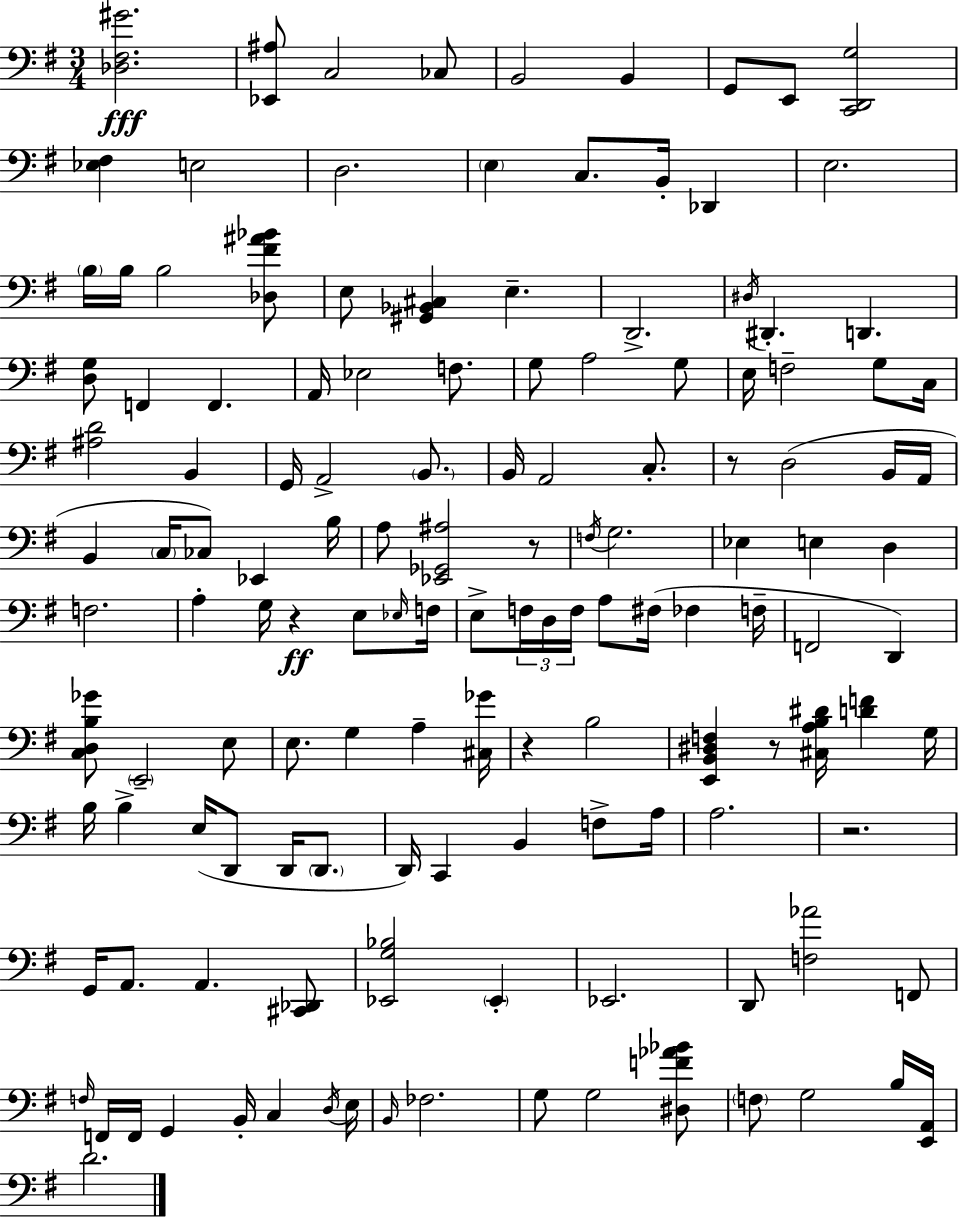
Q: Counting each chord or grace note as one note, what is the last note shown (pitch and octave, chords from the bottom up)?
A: D4